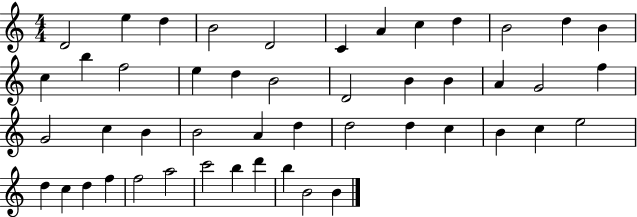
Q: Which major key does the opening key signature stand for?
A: C major